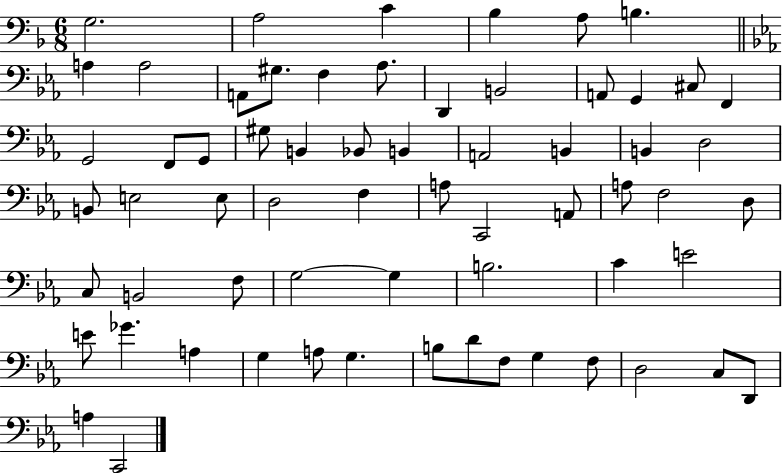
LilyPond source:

{
  \clef bass
  \numericTimeSignature
  \time 6/8
  \key f \major
  g2. | a2 c'4 | bes4 a8 b4. | \bar "||" \break \key c \minor a4 a2 | a,8 gis8. f4 aes8. | d,4 b,2 | a,8 g,4 cis8 f,4 | \break g,2 f,8 g,8 | gis8 b,4 bes,8 b,4 | a,2 b,4 | b,4 d2 | \break b,8 e2 e8 | d2 f4 | a8 c,2 a,8 | a8 f2 d8 | \break c8 b,2 f8 | g2~ g4 | b2. | c'4 e'2 | \break e'8 ges'4. a4 | g4 a8 g4. | b8 d'8 f8 g4 f8 | d2 c8 d,8 | \break a4 c,2 | \bar "|."
}